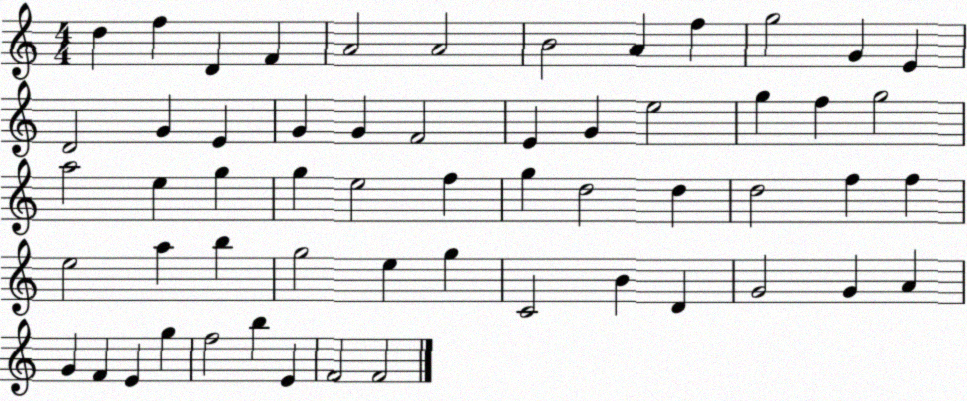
X:1
T:
M:4/4
L:1/8
K:C
d2 f2 D2 F2 | A4 A4 | B4 A2 f2 | g4 G2 E2 |
D4 G2 E2 | G2 G2 F4 | E2 G2 e4 | g2 f2 g4 |
a4 e2 g2 | g2 e4 f2 | g2 d4 d2 | d4 f2 f2 |
e4 a2 b2 | g4 e2 g2 | C4 B2 D2 | G4 G2 A2 |
G2 F2 E2 g2 | f4 b2 E2 | F4 F4 |]